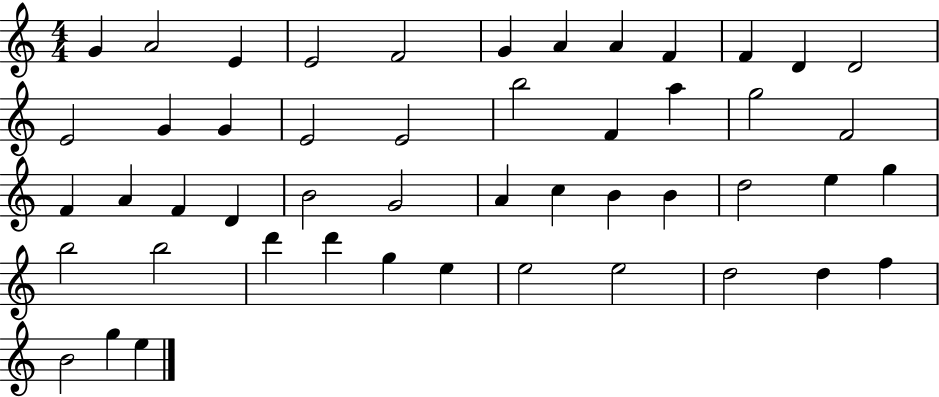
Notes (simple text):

G4/q A4/h E4/q E4/h F4/h G4/q A4/q A4/q F4/q F4/q D4/q D4/h E4/h G4/q G4/q E4/h E4/h B5/h F4/q A5/q G5/h F4/h F4/q A4/q F4/q D4/q B4/h G4/h A4/q C5/q B4/q B4/q D5/h E5/q G5/q B5/h B5/h D6/q D6/q G5/q E5/q E5/h E5/h D5/h D5/q F5/q B4/h G5/q E5/q